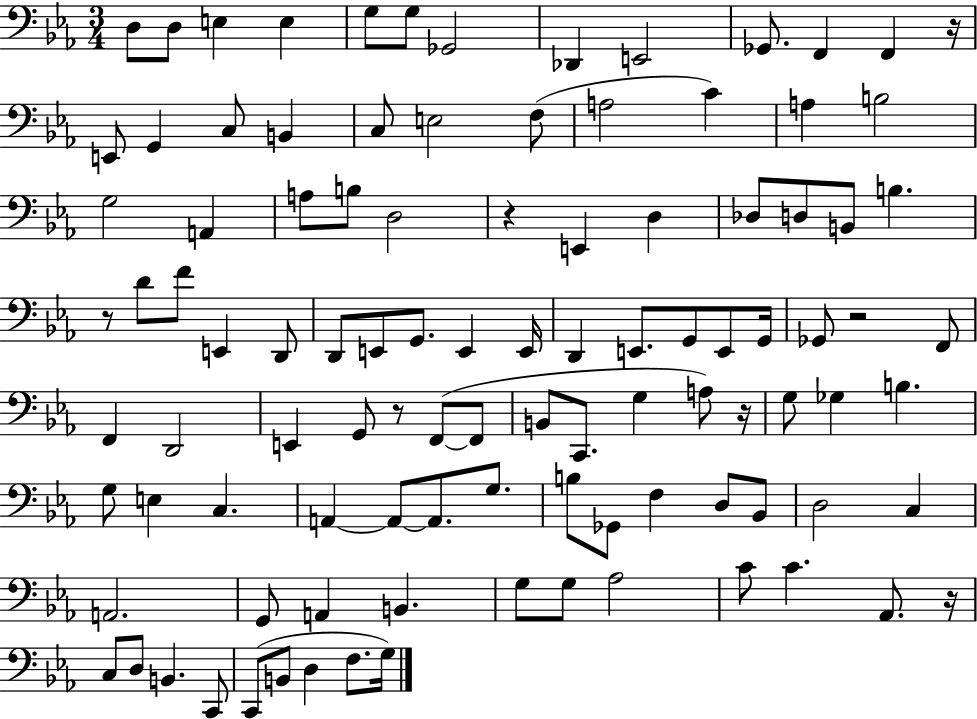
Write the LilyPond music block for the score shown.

{
  \clef bass
  \numericTimeSignature
  \time 3/4
  \key ees \major
  d8 d8 e4 e4 | g8 g8 ges,2 | des,4 e,2 | ges,8. f,4 f,4 r16 | \break e,8 g,4 c8 b,4 | c8 e2 f8( | a2 c'4) | a4 b2 | \break g2 a,4 | a8 b8 d2 | r4 e,4 d4 | des8 d8 b,8 b4. | \break r8 d'8 f'8 e,4 d,8 | d,8 e,8 g,8. e,4 e,16 | d,4 e,8. g,8 e,8 g,16 | ges,8 r2 f,8 | \break f,4 d,2 | e,4 g,8 r8 f,8~( f,8 | b,8 c,8. g4 a8) r16 | g8 ges4 b4. | \break g8 e4 c4. | a,4~ a,8~ a,8. g8. | b8 ges,8 f4 d8 bes,8 | d2 c4 | \break a,2. | g,8 a,4 b,4. | g8 g8 aes2 | c'8 c'4. aes,8. r16 | \break c8 d8 b,4. c,8 | c,8( b,8 d4 f8. g16) | \bar "|."
}